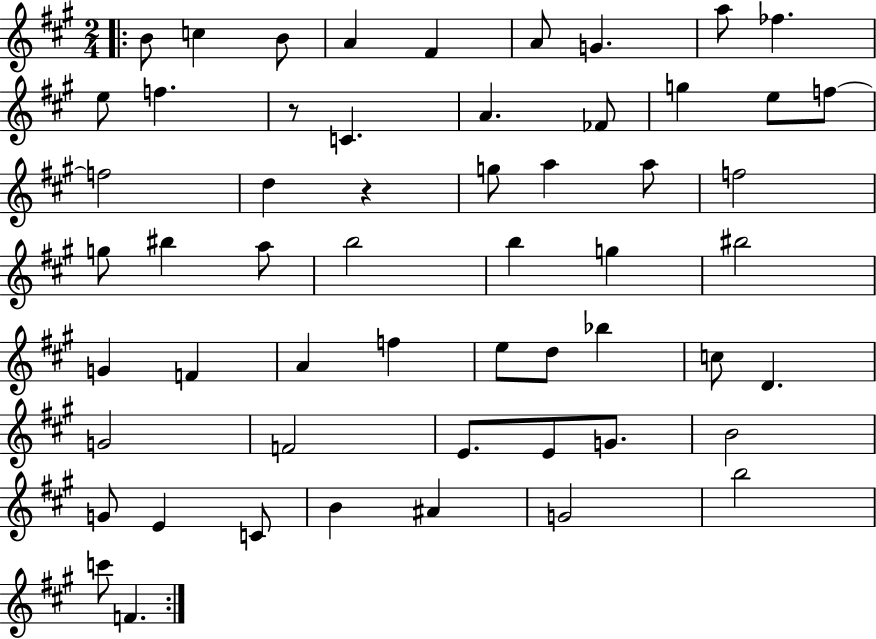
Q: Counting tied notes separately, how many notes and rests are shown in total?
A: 56